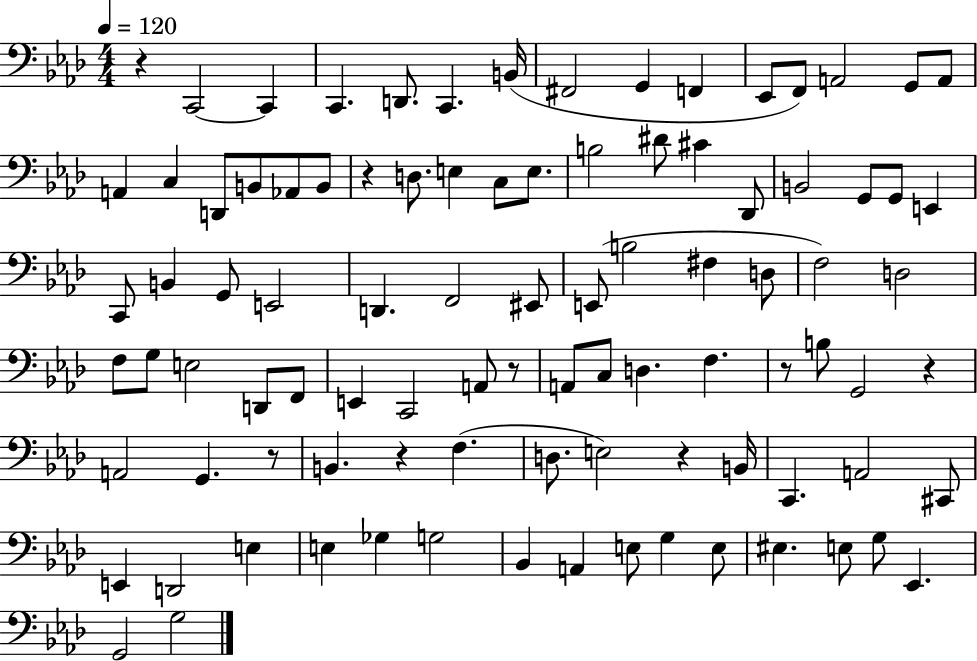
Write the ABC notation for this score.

X:1
T:
M:4/4
L:1/8
Q:1/4=120
K:Ab clef=bass
z2 C,,4- C,,2 | C,,3 =D,,3/2 C,,3 (=B,,/2 | ^F,,4 G,,2 =F,,2 | E,, F,,) =A,,4 G,, =A,, |
=A,,2 C,2 =D,, =B,, _A,, =B,, | z2 =D,3/2 =E,2 C, =E,3/2 | =B,4 ^D ^C2 _D,, | =B,,4 G,, G,, =E,,2 |
C,, =B,,2 G,, =E,,4 | =D,,3 F,,4 ^E,, | (=E,, =B,4 ^F,2 =D, | F,4) =D,4 |
F, G, =E,4 =D,, F,, | =E,,2 C,,4 =A,, z | =A,, C, =D,3 F,3 | z =B, G,,4 z2 |
=A,,4 G,,3 z | =B,,3 z2 (F,3 | =D,3/2 =E,4) z2 =B,,/2 | C,,3 =A,,4 ^C,, |
=E,,2 =D,,4 =E,2 | =E,2 _G,2 =G,4 | B,,2 =A,,2 =E, G,2 =E, | ^E,3 =E, G, _E,,3 |
G,,4 G,4 |]